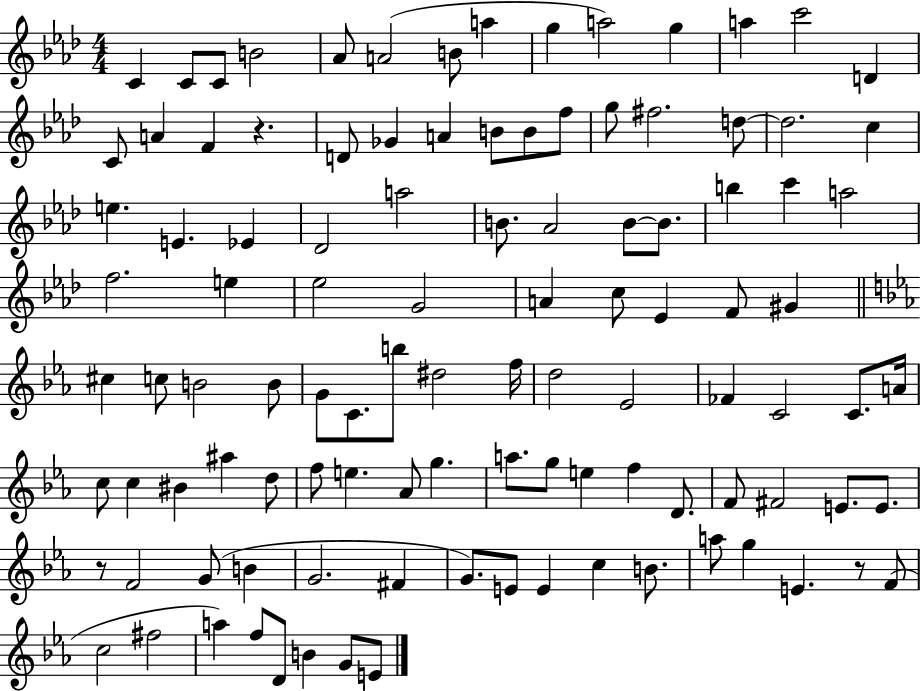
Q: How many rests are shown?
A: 3